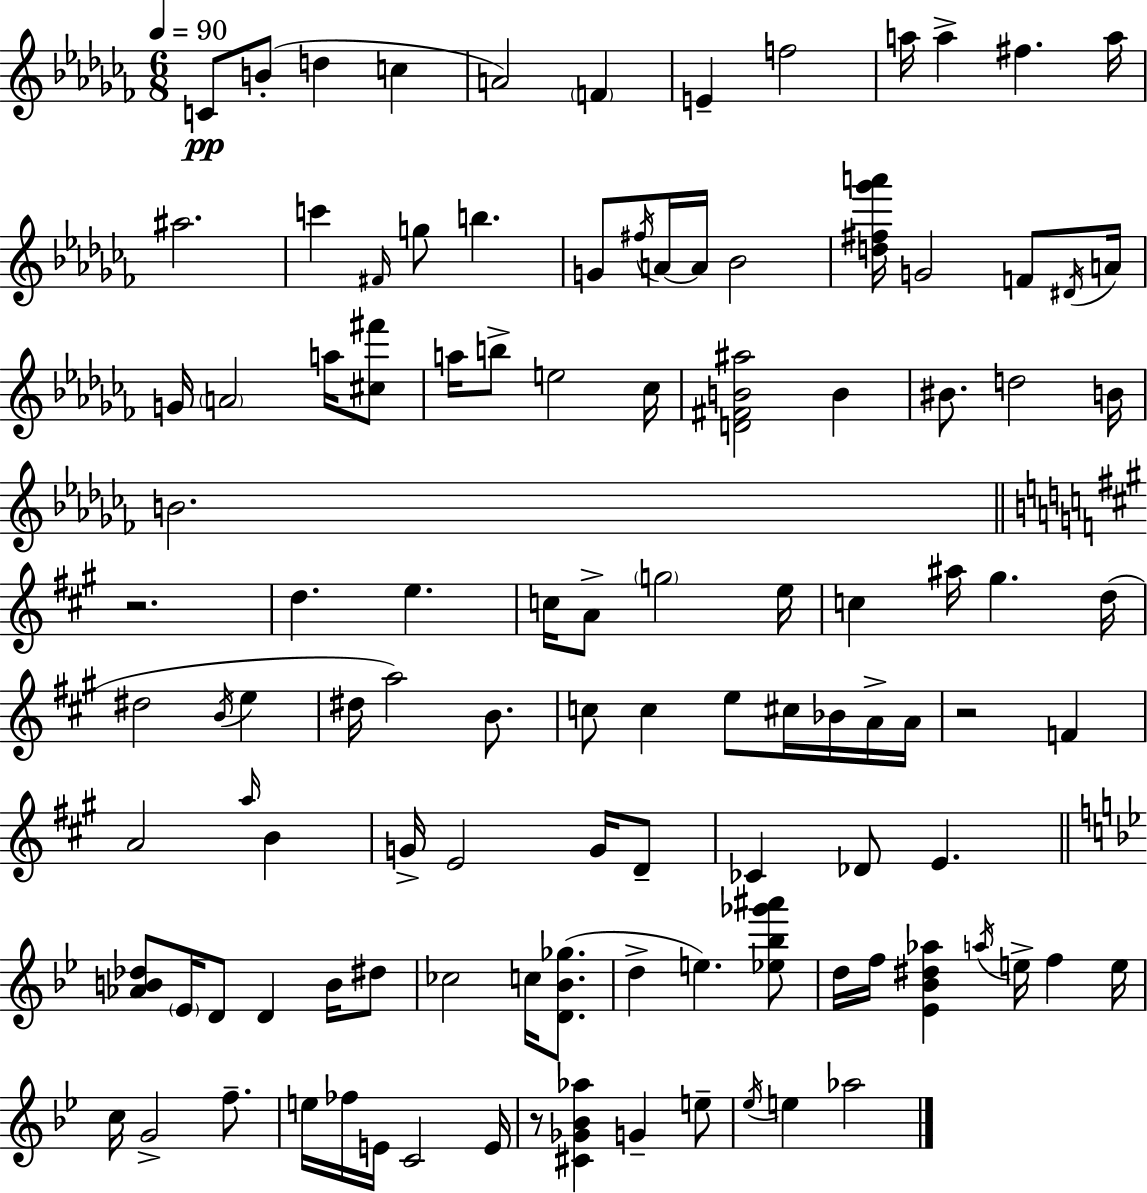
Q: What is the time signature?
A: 6/8